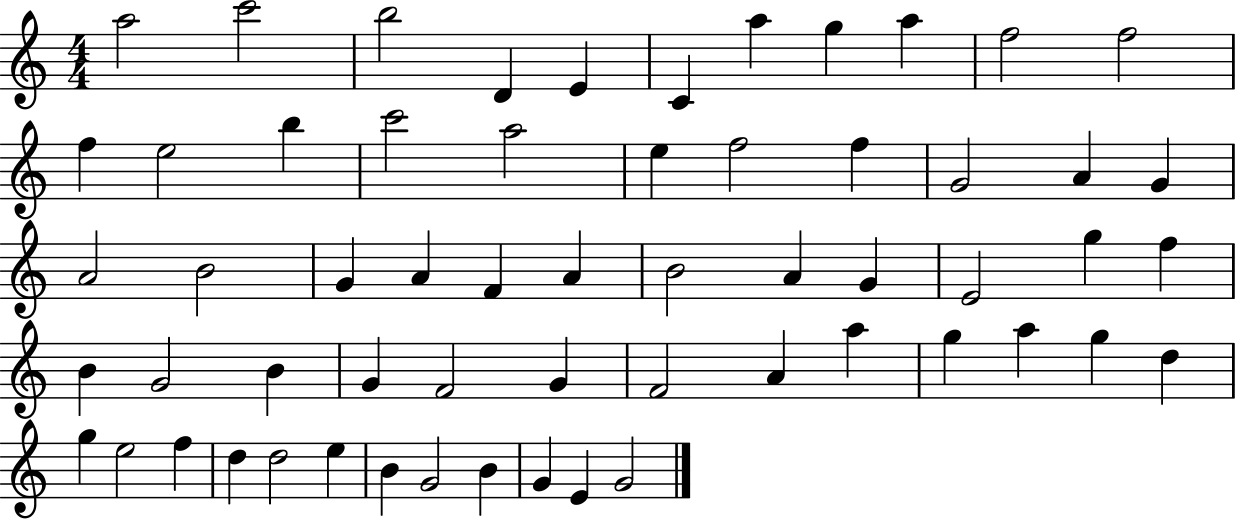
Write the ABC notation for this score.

X:1
T:
M:4/4
L:1/8
K:C
a4 c'4 | b4 D2 E2 | C2 a2 g2 a2 | f4 f4 |
f2 e4 b2 | c'4 a4 | e2 f4 f2 | G4 A2 G2 |
A4 B4 | G2 A2 F2 A2 | B4 A2 G2 | E4 g2 f2 |
B2 G4 B2 | G2 F4 G2 | F4 A2 a2 | g2 a2 g2 d2 |
g2 e4 f2 | d2 d4 e2 | B2 G4 B2 | G2 E2 G4 |]